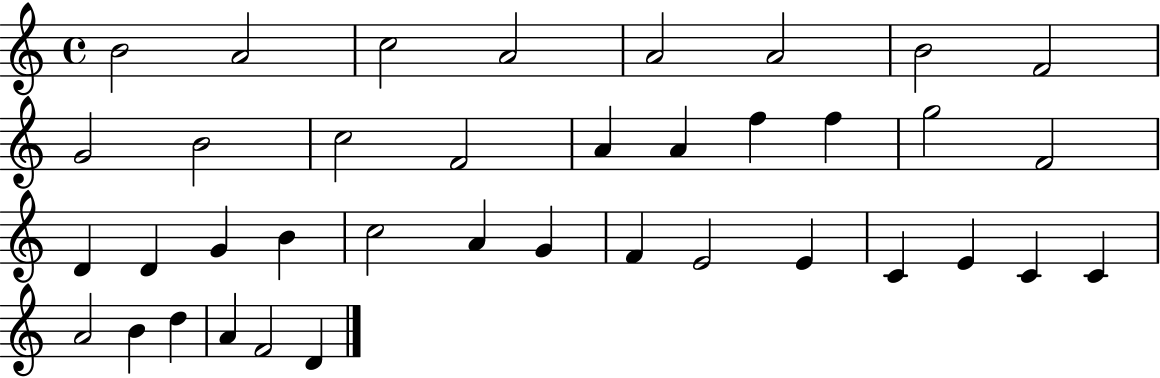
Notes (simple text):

B4/h A4/h C5/h A4/h A4/h A4/h B4/h F4/h G4/h B4/h C5/h F4/h A4/q A4/q F5/q F5/q G5/h F4/h D4/q D4/q G4/q B4/q C5/h A4/q G4/q F4/q E4/h E4/q C4/q E4/q C4/q C4/q A4/h B4/q D5/q A4/q F4/h D4/q